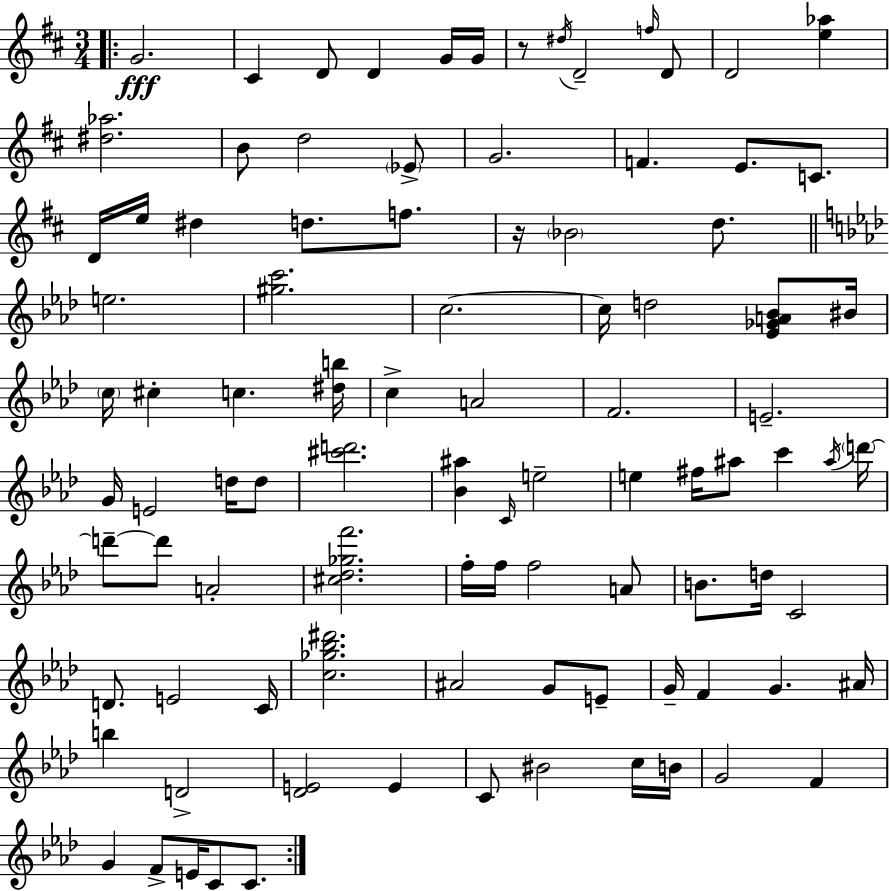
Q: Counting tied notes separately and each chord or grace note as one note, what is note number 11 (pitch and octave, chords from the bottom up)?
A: D4